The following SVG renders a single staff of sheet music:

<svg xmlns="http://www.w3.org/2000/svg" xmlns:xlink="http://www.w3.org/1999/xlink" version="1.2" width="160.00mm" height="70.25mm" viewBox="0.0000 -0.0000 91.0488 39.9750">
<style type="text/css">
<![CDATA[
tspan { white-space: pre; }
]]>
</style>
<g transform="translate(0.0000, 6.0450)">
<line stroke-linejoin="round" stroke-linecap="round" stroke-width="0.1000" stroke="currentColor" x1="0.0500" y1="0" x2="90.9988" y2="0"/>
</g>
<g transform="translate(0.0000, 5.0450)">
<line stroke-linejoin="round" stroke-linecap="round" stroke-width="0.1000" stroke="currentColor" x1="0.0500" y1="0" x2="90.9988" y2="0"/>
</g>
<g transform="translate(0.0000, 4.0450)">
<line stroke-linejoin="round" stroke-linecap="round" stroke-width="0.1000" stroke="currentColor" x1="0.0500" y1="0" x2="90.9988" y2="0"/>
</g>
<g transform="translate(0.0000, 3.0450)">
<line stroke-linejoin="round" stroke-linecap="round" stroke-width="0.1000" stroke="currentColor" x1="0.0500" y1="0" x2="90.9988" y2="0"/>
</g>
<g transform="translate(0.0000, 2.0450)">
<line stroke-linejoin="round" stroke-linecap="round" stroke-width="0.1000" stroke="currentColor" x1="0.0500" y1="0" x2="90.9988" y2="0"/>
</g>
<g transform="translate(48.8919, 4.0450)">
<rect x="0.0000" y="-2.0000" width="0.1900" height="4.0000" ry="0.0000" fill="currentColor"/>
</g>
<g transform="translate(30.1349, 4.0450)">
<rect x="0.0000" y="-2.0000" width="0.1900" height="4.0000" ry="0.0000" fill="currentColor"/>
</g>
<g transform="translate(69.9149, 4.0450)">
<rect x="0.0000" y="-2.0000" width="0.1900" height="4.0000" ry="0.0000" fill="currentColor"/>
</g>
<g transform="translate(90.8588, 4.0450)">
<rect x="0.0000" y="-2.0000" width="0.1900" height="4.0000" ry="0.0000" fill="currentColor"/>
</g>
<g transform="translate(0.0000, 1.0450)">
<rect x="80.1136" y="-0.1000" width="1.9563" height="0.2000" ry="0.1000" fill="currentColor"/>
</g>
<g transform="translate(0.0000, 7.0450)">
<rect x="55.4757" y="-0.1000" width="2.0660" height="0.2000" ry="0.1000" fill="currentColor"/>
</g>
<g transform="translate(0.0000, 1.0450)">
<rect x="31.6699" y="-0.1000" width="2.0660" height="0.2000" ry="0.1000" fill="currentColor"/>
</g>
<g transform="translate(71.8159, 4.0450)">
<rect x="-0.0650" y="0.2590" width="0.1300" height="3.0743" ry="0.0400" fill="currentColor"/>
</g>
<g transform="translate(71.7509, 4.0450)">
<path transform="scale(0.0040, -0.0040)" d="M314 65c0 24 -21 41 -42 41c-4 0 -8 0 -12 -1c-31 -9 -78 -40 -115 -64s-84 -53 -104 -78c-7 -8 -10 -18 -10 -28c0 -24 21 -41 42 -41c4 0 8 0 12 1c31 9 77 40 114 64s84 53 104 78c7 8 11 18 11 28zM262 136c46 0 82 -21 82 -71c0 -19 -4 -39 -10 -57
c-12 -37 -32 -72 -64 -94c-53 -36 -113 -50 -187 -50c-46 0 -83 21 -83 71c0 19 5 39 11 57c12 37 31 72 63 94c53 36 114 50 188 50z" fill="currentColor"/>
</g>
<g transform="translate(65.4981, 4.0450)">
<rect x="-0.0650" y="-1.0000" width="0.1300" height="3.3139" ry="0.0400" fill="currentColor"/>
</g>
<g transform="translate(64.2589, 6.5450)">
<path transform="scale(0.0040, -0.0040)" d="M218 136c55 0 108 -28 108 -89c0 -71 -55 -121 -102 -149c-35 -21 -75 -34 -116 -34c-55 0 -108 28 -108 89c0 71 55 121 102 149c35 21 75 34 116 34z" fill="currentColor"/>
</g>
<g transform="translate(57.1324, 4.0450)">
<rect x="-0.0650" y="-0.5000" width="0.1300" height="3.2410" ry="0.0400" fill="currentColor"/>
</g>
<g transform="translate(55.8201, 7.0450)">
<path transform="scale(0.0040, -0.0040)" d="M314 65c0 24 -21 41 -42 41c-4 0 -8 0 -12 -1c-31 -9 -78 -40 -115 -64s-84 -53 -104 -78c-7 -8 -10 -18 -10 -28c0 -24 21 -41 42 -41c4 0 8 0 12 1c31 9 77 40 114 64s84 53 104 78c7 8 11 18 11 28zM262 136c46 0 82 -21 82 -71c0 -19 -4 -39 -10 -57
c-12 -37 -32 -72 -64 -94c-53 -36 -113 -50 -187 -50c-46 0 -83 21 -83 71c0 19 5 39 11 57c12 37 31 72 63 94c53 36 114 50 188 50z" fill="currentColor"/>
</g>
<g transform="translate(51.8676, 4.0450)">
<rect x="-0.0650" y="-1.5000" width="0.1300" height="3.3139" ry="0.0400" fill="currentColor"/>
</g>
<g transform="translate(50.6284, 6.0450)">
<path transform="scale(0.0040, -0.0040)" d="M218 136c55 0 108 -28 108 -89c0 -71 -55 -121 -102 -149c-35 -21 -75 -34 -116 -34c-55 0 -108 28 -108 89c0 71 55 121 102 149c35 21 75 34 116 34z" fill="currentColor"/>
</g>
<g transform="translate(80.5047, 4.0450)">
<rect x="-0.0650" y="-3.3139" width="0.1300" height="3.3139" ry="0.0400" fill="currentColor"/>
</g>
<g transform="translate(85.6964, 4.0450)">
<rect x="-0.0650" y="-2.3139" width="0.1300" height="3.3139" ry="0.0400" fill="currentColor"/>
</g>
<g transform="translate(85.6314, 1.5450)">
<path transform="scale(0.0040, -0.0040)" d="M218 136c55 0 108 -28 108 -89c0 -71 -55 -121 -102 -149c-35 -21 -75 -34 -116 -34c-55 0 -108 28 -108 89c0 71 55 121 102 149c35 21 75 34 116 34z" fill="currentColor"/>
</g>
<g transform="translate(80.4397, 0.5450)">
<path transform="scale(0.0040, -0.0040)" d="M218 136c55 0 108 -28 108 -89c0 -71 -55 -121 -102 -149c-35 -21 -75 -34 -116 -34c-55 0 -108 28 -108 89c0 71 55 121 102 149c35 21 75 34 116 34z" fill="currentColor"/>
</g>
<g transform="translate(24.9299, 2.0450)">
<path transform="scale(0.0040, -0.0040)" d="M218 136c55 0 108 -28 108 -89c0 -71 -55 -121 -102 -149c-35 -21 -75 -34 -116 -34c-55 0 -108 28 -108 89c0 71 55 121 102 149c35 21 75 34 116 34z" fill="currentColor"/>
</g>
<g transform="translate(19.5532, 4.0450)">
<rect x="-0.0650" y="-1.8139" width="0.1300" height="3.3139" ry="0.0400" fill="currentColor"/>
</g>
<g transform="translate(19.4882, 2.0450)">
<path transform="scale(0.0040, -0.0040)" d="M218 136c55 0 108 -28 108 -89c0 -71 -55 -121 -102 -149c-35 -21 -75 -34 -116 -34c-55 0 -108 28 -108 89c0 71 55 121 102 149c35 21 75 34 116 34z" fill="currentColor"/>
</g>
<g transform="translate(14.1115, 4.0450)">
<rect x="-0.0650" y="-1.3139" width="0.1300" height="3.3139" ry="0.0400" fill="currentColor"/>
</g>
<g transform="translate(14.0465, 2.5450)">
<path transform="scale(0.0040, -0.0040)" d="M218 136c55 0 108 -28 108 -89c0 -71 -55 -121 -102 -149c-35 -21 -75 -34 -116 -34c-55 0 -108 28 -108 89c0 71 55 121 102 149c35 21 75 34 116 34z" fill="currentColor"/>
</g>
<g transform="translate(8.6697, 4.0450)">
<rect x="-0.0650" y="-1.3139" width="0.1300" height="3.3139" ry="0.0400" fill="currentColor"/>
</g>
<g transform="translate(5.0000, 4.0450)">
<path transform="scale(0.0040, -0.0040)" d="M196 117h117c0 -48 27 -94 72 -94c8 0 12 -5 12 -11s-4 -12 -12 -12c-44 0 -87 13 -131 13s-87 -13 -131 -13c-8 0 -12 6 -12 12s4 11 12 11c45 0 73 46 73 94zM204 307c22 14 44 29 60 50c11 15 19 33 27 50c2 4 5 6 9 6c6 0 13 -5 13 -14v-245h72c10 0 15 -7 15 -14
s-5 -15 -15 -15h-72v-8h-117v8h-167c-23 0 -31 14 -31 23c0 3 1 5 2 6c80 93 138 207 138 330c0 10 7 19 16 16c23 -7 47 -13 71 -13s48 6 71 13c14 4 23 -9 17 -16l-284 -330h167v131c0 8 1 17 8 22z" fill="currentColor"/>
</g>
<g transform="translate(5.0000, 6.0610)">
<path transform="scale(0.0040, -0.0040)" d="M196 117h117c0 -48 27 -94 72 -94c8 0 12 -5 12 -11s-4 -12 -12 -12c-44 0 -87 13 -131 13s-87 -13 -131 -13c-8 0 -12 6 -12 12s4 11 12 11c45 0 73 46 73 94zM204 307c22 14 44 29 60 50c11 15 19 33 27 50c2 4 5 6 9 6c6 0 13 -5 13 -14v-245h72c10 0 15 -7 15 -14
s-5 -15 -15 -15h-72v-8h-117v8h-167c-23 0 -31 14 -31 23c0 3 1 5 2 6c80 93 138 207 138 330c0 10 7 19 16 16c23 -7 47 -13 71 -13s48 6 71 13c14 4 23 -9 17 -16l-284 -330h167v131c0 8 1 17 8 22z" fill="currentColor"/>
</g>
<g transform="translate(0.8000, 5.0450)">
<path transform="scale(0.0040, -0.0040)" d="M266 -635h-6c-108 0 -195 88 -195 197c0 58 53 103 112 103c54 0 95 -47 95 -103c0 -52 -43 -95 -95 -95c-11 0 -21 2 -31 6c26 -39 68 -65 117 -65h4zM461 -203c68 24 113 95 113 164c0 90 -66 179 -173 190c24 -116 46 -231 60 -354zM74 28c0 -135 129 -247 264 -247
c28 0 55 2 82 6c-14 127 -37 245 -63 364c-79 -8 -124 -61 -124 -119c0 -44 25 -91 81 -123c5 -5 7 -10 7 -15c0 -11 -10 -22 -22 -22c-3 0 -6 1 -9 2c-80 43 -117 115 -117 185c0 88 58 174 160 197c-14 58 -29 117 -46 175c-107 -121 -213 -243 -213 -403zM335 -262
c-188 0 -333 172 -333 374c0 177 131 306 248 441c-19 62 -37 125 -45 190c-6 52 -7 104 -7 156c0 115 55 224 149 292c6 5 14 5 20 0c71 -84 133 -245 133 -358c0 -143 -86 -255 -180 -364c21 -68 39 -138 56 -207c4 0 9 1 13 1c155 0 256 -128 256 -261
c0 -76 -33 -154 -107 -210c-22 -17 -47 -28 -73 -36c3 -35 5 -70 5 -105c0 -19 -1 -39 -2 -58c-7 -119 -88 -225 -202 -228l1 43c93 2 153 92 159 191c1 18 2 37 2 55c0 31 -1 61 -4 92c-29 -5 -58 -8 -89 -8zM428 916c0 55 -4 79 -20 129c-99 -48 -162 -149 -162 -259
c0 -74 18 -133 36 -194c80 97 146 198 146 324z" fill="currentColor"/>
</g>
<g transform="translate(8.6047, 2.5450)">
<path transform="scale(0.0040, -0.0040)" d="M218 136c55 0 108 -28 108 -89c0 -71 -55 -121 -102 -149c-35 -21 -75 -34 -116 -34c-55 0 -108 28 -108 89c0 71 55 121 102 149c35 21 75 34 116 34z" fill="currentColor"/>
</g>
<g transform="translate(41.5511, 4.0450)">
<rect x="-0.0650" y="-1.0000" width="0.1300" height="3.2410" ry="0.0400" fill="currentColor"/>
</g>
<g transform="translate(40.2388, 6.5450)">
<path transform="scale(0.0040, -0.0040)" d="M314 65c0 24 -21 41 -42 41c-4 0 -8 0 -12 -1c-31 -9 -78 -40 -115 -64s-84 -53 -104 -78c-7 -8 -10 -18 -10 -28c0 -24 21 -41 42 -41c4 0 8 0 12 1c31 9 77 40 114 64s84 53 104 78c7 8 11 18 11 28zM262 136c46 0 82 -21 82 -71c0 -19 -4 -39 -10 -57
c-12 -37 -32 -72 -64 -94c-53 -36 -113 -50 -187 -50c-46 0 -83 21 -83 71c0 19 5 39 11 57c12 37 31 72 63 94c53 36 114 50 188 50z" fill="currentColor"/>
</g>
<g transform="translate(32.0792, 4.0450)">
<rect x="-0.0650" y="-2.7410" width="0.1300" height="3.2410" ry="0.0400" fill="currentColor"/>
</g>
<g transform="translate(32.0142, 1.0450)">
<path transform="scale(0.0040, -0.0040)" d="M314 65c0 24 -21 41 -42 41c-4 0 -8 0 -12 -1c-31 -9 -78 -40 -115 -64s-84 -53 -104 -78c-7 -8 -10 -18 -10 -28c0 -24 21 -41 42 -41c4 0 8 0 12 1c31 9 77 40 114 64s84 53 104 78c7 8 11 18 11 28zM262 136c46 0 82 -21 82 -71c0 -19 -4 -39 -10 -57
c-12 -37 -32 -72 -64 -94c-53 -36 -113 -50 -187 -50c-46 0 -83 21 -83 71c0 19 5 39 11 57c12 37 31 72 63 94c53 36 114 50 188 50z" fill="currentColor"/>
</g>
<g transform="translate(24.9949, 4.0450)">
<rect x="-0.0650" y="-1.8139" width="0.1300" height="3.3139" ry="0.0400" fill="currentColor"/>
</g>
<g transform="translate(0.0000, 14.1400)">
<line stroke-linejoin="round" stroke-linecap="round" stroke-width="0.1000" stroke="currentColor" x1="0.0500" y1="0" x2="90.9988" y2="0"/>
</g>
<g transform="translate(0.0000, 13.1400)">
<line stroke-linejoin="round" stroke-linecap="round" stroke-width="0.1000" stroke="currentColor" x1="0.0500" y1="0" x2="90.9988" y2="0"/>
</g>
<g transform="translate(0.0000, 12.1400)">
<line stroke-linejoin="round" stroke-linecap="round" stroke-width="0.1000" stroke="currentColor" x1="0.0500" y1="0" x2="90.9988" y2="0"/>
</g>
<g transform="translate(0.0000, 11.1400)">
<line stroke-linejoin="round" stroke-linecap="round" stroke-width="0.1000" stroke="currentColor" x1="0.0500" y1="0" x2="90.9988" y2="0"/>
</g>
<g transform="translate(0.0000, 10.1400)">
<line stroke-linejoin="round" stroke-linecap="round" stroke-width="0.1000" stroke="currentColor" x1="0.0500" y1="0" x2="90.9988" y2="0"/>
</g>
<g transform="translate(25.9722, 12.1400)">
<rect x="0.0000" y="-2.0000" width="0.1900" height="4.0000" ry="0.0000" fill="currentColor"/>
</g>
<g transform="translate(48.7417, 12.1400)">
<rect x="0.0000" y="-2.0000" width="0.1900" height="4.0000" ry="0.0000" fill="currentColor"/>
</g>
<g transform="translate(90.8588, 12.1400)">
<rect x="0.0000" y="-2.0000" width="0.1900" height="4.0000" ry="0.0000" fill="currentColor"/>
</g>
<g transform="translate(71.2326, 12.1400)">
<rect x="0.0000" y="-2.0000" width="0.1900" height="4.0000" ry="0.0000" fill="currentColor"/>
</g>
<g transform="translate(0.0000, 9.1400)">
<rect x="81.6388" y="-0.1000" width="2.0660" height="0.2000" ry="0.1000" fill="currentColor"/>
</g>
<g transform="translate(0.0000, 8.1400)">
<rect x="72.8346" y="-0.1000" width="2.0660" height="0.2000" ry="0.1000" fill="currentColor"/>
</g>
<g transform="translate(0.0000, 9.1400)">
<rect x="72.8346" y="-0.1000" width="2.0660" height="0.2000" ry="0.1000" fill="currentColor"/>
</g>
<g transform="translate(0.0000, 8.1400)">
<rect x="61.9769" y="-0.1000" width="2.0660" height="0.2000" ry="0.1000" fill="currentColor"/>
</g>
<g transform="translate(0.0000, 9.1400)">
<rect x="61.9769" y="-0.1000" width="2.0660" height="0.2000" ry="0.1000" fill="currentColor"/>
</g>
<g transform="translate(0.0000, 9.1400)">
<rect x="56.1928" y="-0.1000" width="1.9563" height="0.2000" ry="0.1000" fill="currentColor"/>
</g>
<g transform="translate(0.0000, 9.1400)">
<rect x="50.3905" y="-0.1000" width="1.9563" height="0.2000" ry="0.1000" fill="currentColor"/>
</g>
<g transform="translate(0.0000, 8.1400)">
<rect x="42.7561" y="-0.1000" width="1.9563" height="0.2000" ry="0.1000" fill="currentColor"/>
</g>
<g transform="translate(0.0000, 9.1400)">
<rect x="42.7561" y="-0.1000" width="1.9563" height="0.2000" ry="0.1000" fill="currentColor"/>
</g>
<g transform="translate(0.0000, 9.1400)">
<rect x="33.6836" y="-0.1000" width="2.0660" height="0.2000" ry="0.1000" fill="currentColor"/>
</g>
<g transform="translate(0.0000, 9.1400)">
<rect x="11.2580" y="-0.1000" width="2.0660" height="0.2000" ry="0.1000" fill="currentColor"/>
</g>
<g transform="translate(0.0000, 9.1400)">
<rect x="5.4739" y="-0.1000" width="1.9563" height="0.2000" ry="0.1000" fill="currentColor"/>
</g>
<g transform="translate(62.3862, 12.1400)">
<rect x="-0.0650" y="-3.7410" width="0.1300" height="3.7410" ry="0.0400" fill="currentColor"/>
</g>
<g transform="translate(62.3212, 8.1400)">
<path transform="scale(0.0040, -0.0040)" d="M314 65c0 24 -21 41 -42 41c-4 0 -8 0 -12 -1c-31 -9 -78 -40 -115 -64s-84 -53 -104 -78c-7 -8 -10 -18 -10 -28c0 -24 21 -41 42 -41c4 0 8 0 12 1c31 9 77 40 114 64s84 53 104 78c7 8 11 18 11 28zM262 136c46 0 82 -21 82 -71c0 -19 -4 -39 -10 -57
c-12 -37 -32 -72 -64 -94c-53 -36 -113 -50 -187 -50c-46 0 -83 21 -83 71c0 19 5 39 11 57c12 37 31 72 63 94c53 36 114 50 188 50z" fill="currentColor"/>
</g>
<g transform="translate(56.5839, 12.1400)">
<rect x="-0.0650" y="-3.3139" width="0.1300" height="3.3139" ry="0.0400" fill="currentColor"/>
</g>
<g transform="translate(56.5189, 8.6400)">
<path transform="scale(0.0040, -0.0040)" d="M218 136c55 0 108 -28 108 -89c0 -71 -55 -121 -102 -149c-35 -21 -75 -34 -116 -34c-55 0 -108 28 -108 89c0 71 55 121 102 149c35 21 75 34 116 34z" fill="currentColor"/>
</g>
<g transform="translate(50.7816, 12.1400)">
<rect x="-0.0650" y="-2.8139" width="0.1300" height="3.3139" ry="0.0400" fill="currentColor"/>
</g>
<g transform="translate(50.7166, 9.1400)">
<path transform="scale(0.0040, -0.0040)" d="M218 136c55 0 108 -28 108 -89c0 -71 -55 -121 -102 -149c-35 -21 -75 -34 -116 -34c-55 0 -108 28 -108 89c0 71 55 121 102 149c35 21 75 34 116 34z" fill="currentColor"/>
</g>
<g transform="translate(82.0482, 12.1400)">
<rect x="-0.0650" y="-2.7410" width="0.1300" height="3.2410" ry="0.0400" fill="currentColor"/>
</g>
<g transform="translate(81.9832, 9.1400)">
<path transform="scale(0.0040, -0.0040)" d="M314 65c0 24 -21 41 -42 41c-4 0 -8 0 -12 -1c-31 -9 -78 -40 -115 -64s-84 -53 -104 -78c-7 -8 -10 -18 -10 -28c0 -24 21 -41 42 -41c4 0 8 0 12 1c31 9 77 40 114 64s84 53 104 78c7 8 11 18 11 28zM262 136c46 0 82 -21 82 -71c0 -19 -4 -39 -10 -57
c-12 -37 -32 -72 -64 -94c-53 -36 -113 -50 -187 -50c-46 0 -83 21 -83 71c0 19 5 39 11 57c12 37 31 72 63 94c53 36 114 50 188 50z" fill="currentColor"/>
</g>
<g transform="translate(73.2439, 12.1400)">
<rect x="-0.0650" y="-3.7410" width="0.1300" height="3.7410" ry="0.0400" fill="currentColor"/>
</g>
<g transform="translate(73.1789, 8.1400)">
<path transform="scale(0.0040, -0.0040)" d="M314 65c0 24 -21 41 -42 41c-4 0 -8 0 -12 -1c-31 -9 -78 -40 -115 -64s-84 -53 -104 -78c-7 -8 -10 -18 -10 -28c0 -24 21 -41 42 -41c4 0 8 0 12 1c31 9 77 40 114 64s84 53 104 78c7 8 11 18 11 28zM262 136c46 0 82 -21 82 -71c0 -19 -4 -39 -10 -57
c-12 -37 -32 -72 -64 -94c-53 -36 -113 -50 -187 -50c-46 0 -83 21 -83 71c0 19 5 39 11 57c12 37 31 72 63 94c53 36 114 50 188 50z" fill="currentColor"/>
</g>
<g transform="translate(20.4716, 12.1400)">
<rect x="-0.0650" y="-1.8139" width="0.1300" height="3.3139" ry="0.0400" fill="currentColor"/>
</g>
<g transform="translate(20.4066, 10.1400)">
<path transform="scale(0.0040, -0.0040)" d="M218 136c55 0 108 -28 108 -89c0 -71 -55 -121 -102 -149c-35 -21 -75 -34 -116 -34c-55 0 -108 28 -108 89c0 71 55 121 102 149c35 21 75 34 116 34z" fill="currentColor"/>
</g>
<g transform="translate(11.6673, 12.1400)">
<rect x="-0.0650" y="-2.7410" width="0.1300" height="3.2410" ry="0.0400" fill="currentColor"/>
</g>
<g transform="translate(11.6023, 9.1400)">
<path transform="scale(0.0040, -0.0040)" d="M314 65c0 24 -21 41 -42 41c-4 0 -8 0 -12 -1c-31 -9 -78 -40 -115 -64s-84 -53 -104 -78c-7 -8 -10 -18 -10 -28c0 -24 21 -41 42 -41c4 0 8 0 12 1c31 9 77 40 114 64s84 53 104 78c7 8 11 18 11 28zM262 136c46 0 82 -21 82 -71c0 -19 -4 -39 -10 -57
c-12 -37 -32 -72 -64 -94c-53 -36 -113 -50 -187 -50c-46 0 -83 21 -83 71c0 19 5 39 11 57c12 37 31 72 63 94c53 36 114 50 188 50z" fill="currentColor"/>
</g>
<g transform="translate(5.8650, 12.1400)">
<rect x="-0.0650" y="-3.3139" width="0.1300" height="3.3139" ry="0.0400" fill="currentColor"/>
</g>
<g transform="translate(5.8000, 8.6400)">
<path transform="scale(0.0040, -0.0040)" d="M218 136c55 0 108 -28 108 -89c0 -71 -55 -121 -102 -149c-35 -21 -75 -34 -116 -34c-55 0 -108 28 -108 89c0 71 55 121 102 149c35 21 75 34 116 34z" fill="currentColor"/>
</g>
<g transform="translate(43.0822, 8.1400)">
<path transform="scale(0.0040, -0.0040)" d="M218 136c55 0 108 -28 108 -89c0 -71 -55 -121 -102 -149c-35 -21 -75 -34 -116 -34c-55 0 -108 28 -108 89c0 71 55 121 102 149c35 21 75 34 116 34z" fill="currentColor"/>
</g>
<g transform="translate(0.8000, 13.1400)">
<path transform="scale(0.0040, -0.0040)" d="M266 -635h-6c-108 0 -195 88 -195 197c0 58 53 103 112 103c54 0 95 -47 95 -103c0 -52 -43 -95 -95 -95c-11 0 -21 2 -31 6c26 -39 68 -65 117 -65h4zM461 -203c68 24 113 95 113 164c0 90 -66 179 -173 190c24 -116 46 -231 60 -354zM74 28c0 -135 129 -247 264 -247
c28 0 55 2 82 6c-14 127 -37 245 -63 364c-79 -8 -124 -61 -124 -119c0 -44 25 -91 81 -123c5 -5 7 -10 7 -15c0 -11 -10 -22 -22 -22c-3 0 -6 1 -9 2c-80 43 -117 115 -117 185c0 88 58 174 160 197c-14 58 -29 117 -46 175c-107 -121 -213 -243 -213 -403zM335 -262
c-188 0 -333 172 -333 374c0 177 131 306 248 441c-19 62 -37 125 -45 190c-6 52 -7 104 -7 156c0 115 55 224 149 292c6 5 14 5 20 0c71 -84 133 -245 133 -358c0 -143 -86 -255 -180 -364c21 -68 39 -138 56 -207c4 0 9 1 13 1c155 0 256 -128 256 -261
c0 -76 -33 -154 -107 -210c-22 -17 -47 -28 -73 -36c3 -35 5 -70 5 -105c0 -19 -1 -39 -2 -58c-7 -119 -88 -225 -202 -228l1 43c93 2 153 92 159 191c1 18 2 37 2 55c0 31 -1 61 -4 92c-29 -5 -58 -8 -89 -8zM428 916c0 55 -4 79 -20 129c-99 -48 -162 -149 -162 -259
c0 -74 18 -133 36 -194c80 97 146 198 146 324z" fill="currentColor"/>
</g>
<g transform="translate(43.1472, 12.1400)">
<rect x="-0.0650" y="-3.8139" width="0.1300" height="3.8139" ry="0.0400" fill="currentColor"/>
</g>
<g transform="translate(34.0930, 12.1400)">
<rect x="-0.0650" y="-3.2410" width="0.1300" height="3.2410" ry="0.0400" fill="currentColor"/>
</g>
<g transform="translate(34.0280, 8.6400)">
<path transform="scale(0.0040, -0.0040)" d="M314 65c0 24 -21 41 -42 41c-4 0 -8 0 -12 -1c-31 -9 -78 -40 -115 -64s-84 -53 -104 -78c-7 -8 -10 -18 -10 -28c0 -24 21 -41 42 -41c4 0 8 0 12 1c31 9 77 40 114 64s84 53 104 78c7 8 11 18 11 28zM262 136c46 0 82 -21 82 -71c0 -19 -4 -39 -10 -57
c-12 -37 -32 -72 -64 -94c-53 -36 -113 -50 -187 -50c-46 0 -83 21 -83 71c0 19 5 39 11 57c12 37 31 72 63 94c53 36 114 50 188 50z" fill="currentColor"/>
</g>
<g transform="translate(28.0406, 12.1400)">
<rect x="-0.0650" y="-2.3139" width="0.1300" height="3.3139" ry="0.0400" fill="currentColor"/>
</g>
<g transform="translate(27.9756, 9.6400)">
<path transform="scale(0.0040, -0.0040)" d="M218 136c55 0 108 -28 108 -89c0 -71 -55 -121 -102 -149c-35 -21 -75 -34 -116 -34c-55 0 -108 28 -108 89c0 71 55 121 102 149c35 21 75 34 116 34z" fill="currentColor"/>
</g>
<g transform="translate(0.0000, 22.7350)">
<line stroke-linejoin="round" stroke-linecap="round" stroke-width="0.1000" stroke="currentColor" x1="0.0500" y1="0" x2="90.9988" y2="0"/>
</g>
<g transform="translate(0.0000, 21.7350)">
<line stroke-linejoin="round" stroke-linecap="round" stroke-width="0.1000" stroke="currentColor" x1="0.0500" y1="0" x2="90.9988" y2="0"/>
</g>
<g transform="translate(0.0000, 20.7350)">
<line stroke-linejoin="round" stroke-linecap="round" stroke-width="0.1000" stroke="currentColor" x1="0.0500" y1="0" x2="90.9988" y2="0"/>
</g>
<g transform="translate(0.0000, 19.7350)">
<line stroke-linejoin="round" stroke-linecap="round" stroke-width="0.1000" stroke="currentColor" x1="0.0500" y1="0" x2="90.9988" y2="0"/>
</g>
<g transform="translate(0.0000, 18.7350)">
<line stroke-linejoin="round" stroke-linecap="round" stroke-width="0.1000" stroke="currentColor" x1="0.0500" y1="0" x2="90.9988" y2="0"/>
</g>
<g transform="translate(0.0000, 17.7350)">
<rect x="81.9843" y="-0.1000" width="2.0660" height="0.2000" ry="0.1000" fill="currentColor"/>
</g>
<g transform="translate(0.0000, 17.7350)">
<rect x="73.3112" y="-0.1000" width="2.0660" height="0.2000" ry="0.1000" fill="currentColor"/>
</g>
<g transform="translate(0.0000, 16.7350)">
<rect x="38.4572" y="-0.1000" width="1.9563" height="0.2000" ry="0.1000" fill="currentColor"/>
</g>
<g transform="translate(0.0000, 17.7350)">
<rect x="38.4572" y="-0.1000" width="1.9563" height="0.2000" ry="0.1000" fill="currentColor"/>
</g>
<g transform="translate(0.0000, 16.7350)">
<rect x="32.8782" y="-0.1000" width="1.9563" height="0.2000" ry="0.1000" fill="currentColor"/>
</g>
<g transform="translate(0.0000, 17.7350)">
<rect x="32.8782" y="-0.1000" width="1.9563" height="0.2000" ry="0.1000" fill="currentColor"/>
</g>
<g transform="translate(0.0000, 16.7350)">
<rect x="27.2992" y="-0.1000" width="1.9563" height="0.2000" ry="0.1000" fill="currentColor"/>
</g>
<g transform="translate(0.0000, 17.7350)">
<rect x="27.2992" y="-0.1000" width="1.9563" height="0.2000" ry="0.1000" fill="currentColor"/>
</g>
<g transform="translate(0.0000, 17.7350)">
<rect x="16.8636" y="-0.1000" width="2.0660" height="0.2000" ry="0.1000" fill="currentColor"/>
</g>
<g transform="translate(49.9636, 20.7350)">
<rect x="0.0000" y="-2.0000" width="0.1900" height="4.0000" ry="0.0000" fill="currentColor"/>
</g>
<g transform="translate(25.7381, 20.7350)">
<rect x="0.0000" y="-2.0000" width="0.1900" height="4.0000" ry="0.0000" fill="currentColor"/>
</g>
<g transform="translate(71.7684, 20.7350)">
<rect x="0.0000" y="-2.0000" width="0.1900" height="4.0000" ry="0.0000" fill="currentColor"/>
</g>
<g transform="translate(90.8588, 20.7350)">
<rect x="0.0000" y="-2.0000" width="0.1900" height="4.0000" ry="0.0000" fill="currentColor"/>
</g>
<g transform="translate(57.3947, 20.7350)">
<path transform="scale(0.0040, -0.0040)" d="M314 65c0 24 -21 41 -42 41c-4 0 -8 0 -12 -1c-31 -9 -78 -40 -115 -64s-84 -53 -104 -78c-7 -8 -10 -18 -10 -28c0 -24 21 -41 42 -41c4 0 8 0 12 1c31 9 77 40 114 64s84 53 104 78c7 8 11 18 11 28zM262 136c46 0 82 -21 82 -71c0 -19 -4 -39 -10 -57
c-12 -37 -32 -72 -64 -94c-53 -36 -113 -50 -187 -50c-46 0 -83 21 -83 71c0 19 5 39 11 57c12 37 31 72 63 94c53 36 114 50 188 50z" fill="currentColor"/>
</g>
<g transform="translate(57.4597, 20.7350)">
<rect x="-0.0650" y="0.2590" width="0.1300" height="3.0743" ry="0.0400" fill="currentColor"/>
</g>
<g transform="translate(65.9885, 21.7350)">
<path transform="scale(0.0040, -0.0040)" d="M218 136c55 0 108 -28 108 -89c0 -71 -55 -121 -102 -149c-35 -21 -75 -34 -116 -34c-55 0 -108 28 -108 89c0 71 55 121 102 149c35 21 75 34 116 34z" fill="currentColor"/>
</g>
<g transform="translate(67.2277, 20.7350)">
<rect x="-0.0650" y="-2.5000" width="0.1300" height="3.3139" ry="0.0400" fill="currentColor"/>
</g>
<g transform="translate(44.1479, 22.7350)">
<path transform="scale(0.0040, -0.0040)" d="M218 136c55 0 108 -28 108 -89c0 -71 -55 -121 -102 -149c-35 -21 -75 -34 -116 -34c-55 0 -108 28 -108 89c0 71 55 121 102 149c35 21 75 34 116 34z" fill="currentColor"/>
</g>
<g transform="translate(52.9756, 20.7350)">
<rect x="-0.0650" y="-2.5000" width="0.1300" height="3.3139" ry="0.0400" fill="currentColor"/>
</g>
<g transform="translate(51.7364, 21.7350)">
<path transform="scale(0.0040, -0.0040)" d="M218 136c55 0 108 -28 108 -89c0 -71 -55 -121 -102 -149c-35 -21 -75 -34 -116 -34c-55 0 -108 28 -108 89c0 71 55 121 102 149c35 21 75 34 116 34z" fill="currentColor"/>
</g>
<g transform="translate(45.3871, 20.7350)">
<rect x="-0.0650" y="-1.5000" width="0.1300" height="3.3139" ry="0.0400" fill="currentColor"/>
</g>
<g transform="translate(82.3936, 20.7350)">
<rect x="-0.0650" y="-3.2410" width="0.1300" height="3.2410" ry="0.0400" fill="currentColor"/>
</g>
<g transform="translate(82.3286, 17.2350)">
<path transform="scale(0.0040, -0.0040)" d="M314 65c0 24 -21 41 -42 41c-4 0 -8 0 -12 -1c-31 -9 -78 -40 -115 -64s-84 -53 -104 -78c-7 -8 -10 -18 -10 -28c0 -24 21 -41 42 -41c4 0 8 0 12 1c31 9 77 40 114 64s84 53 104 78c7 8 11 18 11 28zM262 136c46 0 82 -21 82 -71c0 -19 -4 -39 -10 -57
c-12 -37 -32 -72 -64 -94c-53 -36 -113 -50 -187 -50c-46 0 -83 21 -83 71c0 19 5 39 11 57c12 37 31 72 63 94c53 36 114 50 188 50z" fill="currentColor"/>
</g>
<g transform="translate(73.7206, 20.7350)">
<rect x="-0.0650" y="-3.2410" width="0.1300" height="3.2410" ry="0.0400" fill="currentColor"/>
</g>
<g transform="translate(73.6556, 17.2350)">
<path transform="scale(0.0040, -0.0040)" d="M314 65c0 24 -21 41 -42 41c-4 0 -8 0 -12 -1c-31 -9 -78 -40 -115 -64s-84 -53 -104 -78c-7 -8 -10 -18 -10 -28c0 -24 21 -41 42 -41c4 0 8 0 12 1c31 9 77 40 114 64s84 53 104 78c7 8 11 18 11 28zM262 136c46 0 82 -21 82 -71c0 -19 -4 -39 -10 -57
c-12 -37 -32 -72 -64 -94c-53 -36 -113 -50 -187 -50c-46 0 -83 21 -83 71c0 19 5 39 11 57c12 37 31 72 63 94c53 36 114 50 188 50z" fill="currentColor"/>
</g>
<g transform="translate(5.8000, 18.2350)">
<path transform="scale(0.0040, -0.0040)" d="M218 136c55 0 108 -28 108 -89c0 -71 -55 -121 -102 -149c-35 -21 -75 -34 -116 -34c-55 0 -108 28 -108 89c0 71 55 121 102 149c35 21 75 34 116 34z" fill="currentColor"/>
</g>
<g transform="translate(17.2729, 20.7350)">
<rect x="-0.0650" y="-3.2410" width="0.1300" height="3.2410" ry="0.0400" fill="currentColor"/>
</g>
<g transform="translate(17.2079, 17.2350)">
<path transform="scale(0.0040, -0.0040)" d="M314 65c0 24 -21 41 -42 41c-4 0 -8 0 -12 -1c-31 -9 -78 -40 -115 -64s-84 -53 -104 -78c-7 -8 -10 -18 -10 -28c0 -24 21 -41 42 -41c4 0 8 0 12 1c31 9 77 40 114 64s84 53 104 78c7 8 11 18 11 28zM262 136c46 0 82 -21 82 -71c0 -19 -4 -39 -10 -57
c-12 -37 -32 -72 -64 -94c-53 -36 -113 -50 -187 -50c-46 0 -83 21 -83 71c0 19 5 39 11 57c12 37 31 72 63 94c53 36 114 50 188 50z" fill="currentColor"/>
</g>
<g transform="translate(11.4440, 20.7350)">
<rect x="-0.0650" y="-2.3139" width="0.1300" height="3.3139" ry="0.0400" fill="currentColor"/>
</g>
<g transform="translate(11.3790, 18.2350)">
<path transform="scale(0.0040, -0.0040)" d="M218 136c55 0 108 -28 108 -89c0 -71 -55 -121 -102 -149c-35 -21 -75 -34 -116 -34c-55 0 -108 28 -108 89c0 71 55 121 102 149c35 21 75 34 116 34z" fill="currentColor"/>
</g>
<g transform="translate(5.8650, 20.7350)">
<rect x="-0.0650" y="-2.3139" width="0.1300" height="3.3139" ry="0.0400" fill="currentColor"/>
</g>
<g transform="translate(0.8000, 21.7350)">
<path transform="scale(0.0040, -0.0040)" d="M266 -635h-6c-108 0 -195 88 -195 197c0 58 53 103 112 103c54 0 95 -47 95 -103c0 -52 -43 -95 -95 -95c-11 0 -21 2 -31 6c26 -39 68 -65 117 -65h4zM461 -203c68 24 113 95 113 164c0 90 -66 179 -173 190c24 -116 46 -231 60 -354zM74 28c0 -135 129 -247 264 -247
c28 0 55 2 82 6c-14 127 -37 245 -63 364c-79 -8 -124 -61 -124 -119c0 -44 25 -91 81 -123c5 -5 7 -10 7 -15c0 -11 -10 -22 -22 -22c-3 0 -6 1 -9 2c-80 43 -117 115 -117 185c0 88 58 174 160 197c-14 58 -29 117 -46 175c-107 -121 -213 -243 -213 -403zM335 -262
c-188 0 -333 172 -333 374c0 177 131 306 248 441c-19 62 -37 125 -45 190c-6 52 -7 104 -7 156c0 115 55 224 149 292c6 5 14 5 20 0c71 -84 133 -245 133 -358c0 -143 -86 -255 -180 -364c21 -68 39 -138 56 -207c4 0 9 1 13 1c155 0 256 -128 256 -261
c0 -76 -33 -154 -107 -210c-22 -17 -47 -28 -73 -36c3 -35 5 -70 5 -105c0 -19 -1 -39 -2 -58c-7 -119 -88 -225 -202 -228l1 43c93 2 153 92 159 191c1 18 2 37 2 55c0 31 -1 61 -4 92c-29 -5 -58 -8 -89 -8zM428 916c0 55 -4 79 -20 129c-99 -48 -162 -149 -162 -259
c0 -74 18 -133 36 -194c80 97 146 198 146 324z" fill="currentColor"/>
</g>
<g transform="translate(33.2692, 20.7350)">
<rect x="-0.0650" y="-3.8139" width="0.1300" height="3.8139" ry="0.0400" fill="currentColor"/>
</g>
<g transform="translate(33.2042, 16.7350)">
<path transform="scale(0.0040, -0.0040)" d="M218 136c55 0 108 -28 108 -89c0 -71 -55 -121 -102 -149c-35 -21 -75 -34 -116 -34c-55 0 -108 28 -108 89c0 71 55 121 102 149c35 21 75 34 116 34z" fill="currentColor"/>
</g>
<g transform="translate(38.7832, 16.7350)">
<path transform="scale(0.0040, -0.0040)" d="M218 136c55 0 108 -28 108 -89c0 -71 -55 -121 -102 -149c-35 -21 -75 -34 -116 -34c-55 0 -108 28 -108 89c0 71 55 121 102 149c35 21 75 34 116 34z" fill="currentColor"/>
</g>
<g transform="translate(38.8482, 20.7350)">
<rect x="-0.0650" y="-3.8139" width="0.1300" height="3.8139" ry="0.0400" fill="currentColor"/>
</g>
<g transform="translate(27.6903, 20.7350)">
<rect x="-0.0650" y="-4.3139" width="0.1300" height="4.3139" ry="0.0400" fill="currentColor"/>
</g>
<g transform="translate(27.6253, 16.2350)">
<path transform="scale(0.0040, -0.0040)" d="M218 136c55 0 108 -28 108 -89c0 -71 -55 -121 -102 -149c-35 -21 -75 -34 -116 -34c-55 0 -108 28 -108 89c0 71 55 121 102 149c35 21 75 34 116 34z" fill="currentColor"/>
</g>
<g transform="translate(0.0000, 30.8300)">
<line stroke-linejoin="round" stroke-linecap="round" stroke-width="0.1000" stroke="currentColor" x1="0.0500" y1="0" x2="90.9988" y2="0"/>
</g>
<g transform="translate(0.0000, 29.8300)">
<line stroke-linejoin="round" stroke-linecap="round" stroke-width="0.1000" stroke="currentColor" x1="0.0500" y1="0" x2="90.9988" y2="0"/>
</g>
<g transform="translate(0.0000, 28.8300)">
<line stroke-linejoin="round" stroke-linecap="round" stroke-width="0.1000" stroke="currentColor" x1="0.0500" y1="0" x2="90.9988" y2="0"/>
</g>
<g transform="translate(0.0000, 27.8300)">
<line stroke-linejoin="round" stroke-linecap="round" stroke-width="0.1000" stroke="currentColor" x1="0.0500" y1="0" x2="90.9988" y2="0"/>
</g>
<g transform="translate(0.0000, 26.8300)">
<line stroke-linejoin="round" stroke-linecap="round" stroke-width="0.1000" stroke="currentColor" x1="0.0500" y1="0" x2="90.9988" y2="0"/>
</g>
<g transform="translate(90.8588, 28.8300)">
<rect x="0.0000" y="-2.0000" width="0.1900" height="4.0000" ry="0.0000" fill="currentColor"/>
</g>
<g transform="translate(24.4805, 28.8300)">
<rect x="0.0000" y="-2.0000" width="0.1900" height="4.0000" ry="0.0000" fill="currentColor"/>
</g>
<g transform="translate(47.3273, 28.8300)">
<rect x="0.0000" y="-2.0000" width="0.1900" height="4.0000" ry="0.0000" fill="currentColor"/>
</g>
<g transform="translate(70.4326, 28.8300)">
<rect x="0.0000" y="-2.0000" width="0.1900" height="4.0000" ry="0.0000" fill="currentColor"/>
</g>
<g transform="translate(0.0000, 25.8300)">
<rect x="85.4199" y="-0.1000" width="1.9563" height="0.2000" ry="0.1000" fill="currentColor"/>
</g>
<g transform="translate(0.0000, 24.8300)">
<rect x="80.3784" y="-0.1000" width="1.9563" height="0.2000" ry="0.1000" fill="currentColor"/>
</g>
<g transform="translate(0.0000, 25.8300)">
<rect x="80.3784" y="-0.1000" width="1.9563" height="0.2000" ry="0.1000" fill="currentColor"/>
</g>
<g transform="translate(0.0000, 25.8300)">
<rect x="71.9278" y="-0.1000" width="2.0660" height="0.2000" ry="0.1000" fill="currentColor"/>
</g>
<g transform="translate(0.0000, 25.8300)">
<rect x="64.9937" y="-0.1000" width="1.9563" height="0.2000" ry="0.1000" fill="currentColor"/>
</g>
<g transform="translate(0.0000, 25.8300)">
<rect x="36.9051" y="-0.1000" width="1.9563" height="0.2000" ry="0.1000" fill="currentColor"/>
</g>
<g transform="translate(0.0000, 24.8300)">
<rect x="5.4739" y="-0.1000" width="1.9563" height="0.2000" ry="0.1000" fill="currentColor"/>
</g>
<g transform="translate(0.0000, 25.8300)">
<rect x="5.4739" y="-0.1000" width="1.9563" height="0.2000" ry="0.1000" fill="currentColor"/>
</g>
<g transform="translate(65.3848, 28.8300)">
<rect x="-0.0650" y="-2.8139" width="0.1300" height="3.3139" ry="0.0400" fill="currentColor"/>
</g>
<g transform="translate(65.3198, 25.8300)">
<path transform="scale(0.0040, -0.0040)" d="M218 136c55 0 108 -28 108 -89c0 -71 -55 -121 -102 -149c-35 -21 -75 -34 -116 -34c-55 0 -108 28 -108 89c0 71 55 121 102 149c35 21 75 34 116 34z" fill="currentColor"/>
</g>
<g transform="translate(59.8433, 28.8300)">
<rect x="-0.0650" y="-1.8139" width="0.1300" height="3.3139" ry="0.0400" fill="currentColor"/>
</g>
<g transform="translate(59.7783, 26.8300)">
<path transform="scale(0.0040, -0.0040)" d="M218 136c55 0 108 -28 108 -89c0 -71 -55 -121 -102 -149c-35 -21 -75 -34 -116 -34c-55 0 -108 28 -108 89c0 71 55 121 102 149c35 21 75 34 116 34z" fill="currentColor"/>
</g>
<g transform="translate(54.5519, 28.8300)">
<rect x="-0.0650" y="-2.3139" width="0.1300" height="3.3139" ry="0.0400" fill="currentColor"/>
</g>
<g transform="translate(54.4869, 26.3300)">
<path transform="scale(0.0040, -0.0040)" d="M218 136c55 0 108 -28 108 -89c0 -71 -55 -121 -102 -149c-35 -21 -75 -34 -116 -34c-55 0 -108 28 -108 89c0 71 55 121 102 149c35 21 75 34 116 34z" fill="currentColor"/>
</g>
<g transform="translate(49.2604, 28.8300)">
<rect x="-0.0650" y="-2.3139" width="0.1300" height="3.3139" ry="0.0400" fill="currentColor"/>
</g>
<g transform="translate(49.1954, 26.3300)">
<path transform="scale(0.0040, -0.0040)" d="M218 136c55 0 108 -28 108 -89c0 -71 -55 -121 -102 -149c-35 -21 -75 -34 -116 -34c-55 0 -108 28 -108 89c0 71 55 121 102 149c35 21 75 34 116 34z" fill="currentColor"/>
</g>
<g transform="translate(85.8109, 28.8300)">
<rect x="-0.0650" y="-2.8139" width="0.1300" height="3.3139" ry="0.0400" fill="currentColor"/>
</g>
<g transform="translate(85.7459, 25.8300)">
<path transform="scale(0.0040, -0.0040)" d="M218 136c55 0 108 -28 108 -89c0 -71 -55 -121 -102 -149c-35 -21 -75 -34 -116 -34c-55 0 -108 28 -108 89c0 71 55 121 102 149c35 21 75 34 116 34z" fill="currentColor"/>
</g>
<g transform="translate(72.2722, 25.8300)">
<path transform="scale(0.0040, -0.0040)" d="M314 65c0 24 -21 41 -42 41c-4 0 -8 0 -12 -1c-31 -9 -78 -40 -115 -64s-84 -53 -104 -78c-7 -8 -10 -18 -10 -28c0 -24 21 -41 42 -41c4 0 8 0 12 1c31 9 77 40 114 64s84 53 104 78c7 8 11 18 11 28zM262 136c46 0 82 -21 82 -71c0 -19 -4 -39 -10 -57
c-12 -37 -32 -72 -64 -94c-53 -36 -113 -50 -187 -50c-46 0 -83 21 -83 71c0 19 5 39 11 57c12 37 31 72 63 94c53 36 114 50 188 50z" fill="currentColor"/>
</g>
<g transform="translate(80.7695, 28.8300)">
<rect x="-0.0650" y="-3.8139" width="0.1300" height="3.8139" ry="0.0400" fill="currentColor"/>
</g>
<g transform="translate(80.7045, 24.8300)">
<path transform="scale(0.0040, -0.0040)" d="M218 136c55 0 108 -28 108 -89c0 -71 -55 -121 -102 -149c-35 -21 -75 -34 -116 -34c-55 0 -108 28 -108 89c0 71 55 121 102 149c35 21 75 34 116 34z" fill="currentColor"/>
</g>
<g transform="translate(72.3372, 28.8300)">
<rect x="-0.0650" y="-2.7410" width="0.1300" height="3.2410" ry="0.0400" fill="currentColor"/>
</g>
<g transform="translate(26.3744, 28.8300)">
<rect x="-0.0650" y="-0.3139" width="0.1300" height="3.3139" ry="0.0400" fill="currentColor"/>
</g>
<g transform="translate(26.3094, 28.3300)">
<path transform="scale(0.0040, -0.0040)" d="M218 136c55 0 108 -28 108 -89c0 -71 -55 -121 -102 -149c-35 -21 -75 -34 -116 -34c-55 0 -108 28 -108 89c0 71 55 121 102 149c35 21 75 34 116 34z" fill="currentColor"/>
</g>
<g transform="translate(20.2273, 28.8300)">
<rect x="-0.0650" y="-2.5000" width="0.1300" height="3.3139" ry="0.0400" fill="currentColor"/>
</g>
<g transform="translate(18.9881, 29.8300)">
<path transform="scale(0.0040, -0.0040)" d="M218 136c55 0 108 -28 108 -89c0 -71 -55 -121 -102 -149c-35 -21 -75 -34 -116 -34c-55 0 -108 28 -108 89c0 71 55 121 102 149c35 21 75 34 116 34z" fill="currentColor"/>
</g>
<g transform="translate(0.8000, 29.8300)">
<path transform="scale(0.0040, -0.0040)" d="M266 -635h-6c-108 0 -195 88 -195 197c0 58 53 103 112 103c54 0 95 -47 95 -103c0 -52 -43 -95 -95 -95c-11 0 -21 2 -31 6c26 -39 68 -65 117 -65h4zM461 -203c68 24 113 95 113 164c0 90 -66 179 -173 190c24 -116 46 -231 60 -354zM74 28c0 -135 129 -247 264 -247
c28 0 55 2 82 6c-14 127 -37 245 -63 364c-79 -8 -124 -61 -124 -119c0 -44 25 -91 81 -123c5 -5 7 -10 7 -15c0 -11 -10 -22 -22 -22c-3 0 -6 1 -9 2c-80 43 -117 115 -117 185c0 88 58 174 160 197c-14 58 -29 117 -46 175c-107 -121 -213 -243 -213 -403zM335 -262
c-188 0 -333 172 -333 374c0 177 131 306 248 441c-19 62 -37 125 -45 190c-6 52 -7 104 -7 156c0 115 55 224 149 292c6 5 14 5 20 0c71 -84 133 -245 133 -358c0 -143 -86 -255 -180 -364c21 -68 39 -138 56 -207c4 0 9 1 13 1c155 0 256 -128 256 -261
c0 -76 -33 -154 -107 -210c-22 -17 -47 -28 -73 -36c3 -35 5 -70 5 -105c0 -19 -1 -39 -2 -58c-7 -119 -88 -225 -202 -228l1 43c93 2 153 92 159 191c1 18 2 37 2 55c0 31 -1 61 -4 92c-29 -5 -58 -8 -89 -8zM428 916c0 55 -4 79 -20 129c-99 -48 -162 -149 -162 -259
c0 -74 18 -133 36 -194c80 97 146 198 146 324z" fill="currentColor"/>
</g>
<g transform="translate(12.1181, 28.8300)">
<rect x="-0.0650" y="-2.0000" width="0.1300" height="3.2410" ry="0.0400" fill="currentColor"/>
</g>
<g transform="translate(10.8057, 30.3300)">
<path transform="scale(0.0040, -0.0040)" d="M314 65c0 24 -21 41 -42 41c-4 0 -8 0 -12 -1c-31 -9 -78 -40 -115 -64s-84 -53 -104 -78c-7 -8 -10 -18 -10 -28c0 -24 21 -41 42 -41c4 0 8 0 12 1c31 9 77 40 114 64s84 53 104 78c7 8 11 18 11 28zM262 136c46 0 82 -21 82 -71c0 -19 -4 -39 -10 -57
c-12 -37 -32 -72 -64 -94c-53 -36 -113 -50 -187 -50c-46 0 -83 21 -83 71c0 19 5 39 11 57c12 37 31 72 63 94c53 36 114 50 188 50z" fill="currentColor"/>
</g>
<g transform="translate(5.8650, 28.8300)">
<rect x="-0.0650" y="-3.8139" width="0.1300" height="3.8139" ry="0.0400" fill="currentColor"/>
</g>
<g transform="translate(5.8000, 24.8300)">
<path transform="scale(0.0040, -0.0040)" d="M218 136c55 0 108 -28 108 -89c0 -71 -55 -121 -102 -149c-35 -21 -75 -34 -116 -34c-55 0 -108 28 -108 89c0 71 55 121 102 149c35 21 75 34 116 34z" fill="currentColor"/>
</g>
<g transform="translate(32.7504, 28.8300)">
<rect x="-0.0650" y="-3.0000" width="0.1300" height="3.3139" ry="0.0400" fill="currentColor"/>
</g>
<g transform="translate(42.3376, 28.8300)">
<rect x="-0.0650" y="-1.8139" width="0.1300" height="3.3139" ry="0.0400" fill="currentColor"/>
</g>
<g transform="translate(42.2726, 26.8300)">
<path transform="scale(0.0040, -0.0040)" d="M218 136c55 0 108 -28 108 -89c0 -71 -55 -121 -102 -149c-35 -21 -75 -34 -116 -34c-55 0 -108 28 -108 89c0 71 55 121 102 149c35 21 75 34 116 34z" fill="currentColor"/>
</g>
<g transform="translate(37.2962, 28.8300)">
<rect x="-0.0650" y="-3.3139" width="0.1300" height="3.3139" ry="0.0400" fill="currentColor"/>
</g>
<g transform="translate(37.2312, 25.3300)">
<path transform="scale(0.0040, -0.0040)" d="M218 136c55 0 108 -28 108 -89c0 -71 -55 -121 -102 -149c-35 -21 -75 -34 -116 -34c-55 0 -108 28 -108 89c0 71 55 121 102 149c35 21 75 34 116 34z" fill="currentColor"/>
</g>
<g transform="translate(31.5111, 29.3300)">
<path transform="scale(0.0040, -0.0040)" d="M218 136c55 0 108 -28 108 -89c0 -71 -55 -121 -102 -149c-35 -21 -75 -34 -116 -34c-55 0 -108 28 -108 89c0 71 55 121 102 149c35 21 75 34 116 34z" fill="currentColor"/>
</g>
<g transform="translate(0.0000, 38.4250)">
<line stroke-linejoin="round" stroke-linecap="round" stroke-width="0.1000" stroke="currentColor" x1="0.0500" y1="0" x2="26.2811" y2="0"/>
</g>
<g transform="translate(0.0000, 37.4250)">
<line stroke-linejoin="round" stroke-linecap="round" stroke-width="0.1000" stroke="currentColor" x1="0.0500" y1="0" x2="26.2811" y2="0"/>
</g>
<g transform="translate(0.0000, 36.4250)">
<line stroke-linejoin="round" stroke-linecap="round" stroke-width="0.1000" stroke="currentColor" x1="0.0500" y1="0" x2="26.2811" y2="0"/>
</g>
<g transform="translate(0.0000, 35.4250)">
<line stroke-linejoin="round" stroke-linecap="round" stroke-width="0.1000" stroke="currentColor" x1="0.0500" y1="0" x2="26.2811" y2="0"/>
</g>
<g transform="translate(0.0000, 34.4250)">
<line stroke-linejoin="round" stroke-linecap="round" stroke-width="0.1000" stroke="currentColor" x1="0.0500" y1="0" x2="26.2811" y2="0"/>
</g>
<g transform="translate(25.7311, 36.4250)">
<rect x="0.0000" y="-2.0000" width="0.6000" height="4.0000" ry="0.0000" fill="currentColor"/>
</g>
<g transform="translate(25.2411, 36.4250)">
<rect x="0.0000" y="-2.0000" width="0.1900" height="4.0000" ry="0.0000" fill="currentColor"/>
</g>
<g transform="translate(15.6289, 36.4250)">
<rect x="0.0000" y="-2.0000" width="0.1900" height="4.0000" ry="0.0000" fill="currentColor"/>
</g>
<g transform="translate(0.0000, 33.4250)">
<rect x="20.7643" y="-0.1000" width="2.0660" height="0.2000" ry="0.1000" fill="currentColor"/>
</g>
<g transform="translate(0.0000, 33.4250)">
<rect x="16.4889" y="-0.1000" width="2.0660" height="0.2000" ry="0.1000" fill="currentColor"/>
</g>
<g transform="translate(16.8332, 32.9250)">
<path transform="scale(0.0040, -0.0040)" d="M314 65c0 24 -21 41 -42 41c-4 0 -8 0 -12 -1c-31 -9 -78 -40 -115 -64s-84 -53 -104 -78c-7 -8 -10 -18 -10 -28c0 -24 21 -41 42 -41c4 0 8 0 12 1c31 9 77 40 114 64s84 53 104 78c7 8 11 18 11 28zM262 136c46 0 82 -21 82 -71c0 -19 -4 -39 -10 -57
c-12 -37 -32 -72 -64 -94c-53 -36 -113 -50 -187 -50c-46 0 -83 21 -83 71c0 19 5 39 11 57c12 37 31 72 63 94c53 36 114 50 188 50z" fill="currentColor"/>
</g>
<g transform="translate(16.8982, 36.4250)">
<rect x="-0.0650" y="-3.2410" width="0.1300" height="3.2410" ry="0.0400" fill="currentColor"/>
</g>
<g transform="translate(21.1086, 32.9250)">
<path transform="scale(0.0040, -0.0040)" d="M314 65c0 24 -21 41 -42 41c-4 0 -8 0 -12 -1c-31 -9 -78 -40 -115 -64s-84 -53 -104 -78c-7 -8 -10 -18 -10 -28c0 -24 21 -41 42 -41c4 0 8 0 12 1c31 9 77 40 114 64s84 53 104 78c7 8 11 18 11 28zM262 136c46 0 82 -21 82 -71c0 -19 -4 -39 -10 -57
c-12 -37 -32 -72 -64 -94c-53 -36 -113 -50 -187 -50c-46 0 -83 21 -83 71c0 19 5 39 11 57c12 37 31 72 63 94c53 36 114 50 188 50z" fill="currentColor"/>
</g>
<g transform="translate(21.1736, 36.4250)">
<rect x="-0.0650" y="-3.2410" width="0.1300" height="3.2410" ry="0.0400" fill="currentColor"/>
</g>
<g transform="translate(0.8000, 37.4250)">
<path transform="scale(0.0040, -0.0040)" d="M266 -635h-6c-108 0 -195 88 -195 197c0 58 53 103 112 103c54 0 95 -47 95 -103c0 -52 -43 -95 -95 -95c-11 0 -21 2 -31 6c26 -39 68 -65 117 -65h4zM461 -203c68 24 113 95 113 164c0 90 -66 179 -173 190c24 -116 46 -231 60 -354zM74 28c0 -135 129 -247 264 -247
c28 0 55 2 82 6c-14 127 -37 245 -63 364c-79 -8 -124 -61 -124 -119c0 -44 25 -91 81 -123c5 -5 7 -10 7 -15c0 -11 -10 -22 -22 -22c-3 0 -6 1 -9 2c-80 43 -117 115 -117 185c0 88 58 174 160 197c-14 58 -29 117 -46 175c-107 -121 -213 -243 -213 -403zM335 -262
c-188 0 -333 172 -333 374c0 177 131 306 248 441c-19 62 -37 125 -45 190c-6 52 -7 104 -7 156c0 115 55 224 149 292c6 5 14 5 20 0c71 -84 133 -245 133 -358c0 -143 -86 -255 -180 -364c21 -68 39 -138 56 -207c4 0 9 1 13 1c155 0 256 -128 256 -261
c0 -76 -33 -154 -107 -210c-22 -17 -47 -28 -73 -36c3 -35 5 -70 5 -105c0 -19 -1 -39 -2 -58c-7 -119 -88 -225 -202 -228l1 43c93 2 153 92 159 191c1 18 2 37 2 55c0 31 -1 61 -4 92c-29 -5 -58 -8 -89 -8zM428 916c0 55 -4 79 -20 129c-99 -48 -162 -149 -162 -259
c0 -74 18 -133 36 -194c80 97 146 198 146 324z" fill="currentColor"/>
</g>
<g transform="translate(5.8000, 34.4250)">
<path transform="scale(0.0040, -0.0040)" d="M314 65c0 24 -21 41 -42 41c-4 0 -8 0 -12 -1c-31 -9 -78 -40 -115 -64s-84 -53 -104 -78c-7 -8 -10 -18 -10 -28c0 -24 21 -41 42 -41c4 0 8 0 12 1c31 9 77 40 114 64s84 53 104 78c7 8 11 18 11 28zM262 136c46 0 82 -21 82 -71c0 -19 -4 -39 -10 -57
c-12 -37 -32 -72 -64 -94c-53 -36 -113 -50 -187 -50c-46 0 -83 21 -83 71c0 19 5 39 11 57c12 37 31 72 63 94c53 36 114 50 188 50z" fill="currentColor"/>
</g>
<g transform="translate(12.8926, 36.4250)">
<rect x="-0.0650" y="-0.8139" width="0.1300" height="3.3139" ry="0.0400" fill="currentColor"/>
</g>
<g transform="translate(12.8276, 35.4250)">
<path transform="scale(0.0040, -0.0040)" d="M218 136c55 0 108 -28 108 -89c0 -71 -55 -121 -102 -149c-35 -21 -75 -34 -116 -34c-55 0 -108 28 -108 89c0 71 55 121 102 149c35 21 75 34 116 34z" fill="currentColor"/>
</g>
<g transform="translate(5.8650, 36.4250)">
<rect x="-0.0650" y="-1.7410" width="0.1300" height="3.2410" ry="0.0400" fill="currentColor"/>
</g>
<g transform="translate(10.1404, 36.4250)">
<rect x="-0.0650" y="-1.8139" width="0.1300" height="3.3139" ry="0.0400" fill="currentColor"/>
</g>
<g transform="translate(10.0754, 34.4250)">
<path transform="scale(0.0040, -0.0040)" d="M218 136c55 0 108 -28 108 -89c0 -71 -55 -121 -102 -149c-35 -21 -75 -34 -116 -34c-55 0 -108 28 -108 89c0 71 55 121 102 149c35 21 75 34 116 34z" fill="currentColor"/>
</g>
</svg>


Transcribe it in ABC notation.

X:1
T:
M:4/4
L:1/8
K:C
e2 e2 f2 f2 | a4 D4 | E2 C4 D2 | B4 b2 g2 |
b2 a4 f2 | g2 b4 c'2 | a2 b2 c'4 | c'4 a4 |
g2 g2 b4 | d'2 c'2 c'2 E2 | G2 B4 G2 | b4 b4 |
c'2 F4 G2 | c2 A2 b2 f2 | g2 g2 f2 a2 | a4 c'2 a2 |
f4 f2 d2 | b4 b4 |]